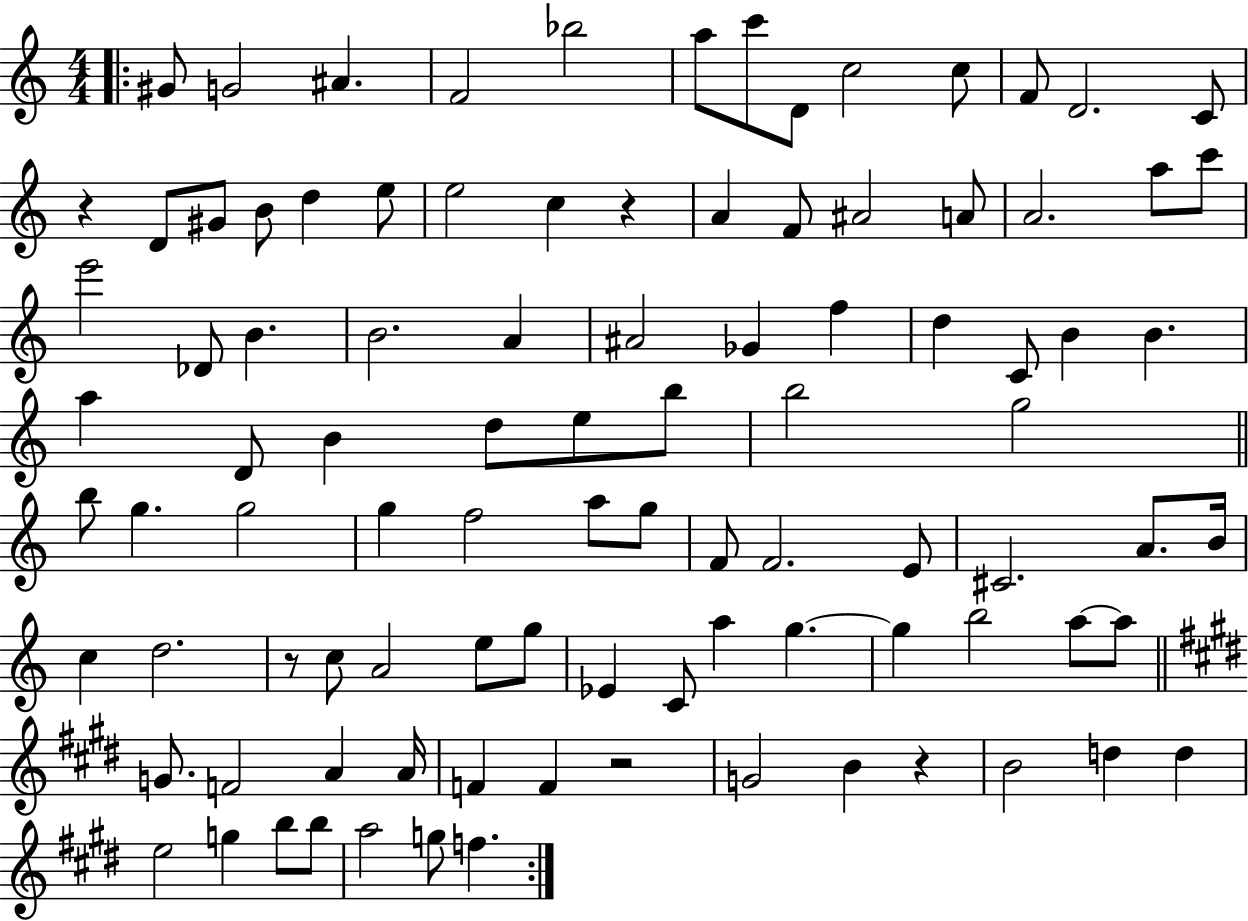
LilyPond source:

{
  \clef treble
  \numericTimeSignature
  \time 4/4
  \key c \major
  \repeat volta 2 { \bar ".|:" gis'8 g'2 ais'4. | f'2 bes''2 | a''8 c'''8 d'8 c''2 c''8 | f'8 d'2. c'8 | \break r4 d'8 gis'8 b'8 d''4 e''8 | e''2 c''4 r4 | a'4 f'8 ais'2 a'8 | a'2. a''8 c'''8 | \break e'''2 des'8 b'4. | b'2. a'4 | ais'2 ges'4 f''4 | d''4 c'8 b'4 b'4. | \break a''4 d'8 b'4 d''8 e''8 b''8 | b''2 g''2 | \bar "||" \break \key c \major b''8 g''4. g''2 | g''4 f''2 a''8 g''8 | f'8 f'2. e'8 | cis'2. a'8. b'16 | \break c''4 d''2. | r8 c''8 a'2 e''8 g''8 | ees'4 c'8 a''4 g''4.~ | g''4 b''2 a''8~ a''8 | \break \bar "||" \break \key e \major g'8. f'2 a'4 a'16 | f'4 f'4 r2 | g'2 b'4 r4 | b'2 d''4 d''4 | \break e''2 g''4 b''8 b''8 | a''2 g''8 f''4. | }
}